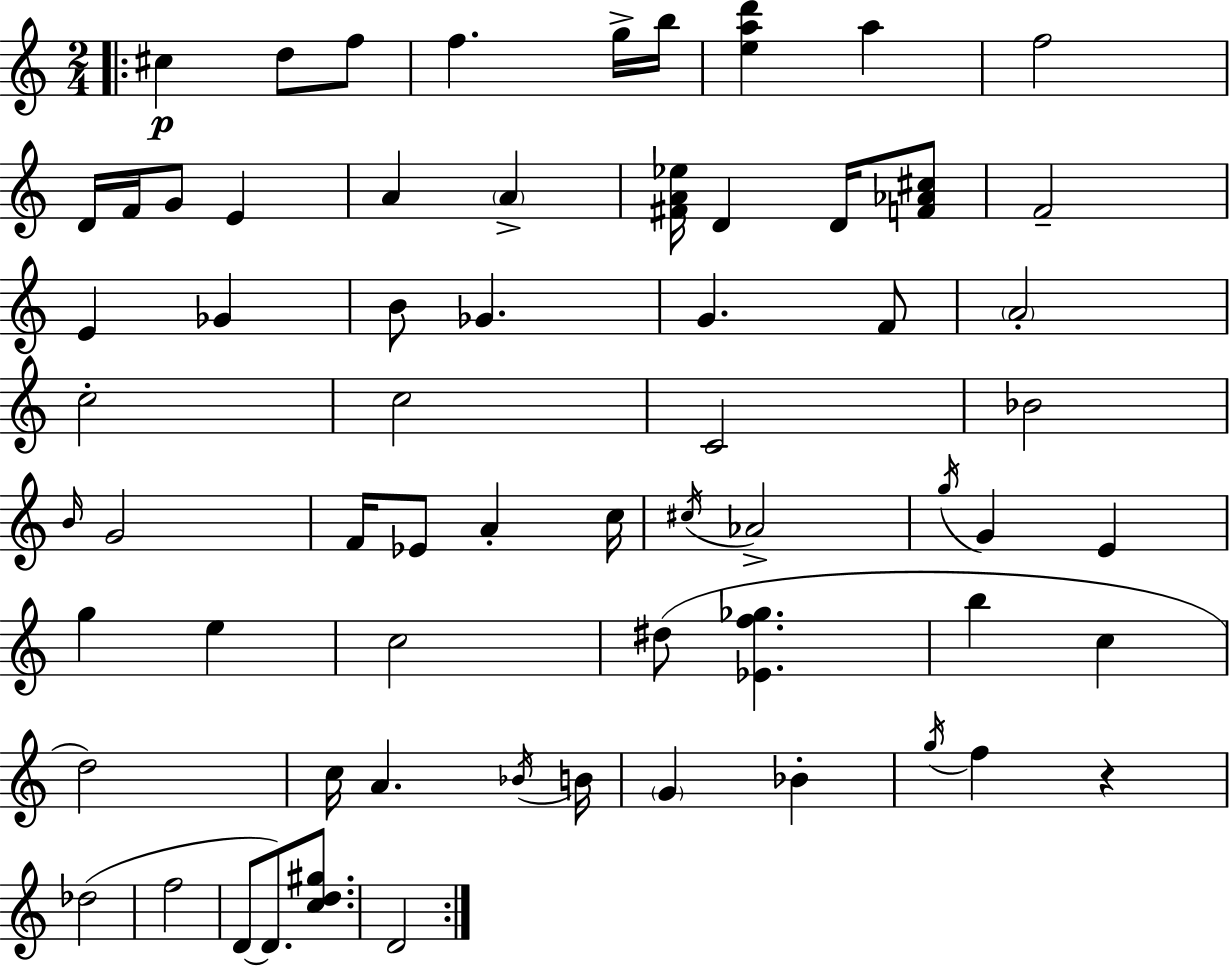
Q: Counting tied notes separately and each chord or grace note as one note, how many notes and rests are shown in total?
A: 65